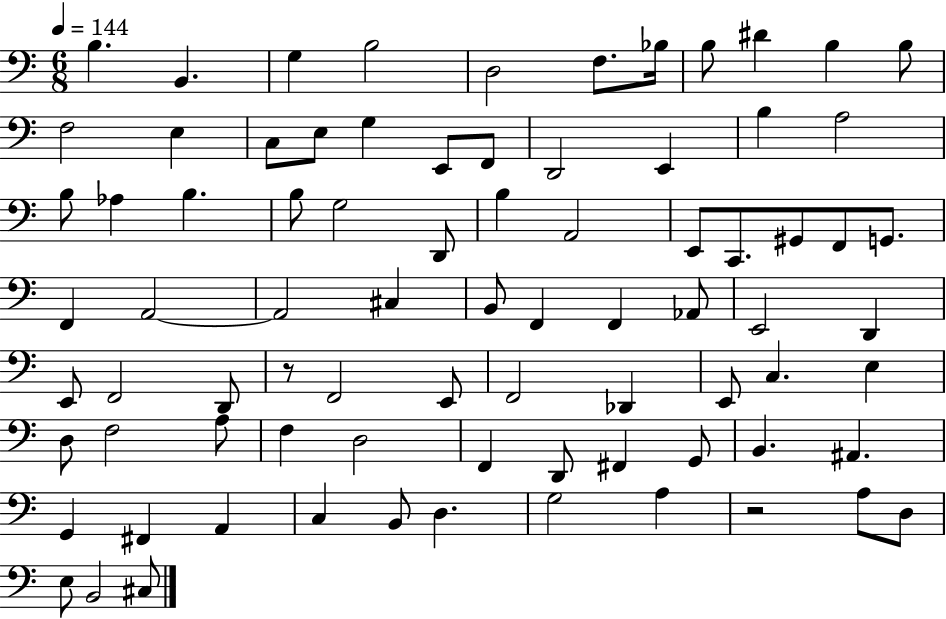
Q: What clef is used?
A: bass